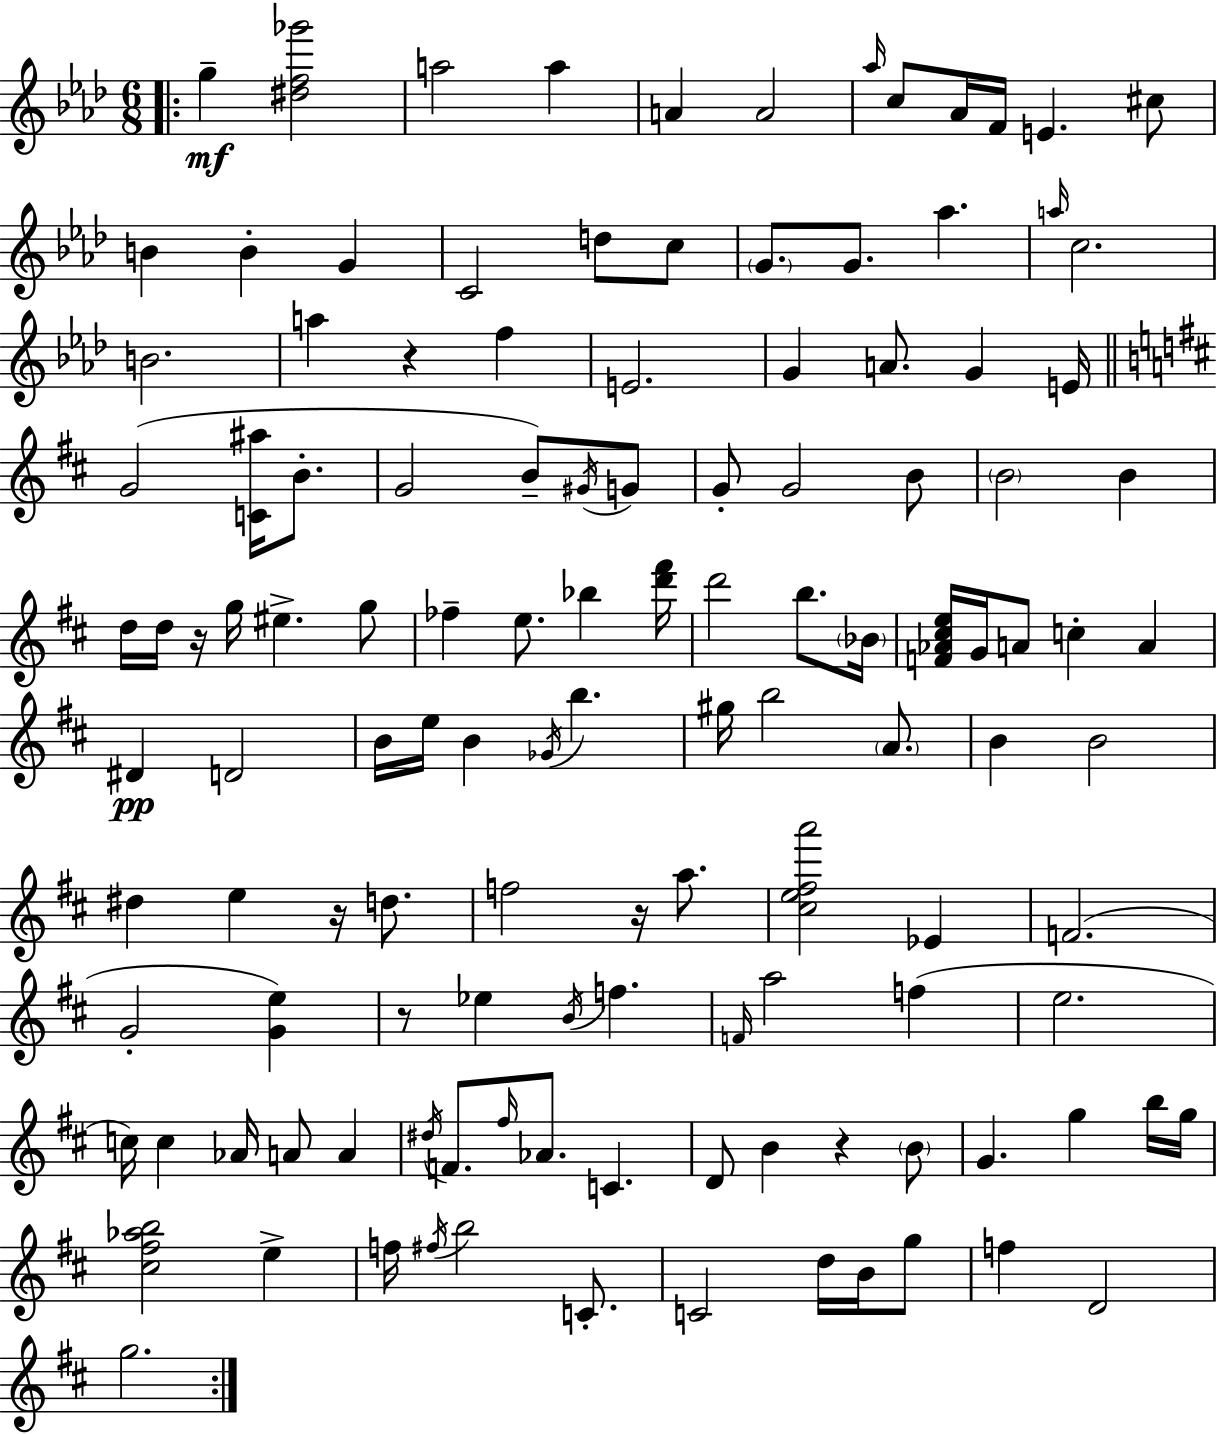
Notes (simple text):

G5/q [D#5,F5,Gb6]/h A5/h A5/q A4/q A4/h {Ab5/s} C5/e Ab4/s F4/s E4/q. C#5/e B4/q B4/q G4/q C4/h D5/e C5/e G4/e. G4/e. Ab5/q. {A5/s} C5/h. B4/h. A5/q R/q F5/q E4/h. G4/q A4/e. G4/q E4/s G4/h [C4,A#5]/s B4/e. G4/h B4/e {G#4/s} G4/e G4/e G4/h B4/e B4/h B4/q D5/s D5/s R/s G5/s E#5/q. G5/e Fb5/q E5/e. Bb5/q [D6,F#6]/s D6/h B5/e. Bb4/s [F4,Ab4,C#5,E5]/s G4/s A4/e C5/q A4/q D#4/q D4/h B4/s E5/s B4/q {Gb4/s} B5/q. G#5/s B5/h A4/e. B4/q B4/h D#5/q E5/q R/s D5/e. F5/h R/s A5/e. [C#5,E5,F#5,A6]/h Eb4/q F4/h. G4/h [G4,E5]/q R/e Eb5/q {B4/s} F5/q. {F4/s} A5/h F5/q E5/h. C5/s C5/q Ab4/s A4/e A4/q {D#5/s} F4/e. {F#5/s} Ab4/e. C4/q. D4/e B4/q R/q B4/e G4/q. G5/q B5/s G5/s [C#5,F#5,Ab5,B5]/h E5/q F5/s {F#5/s} B5/h C4/e. C4/h D5/s B4/s G5/e F5/q D4/h G5/h.